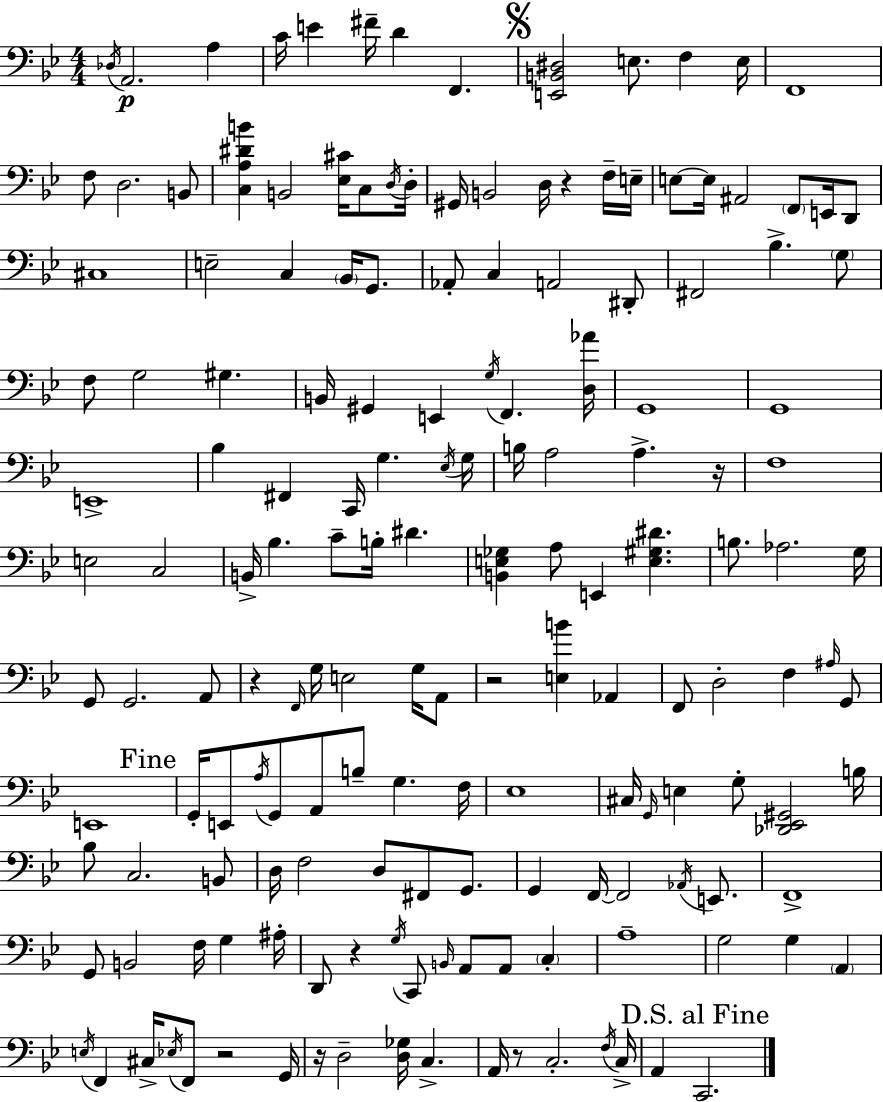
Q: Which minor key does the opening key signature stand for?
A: G minor